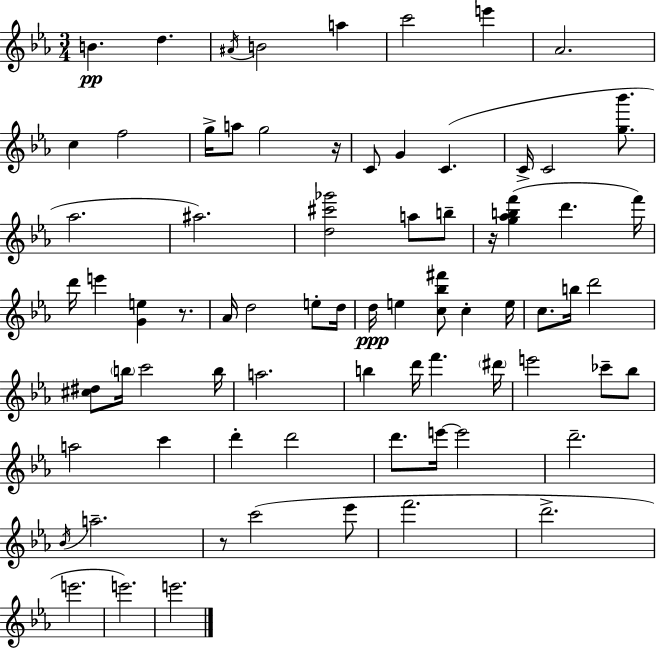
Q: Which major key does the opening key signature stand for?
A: Eb major